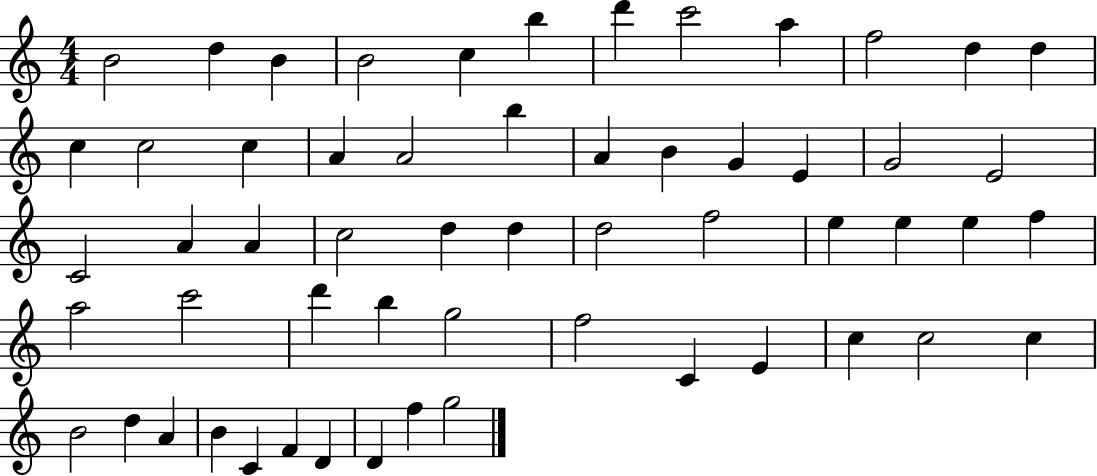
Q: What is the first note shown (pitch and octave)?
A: B4